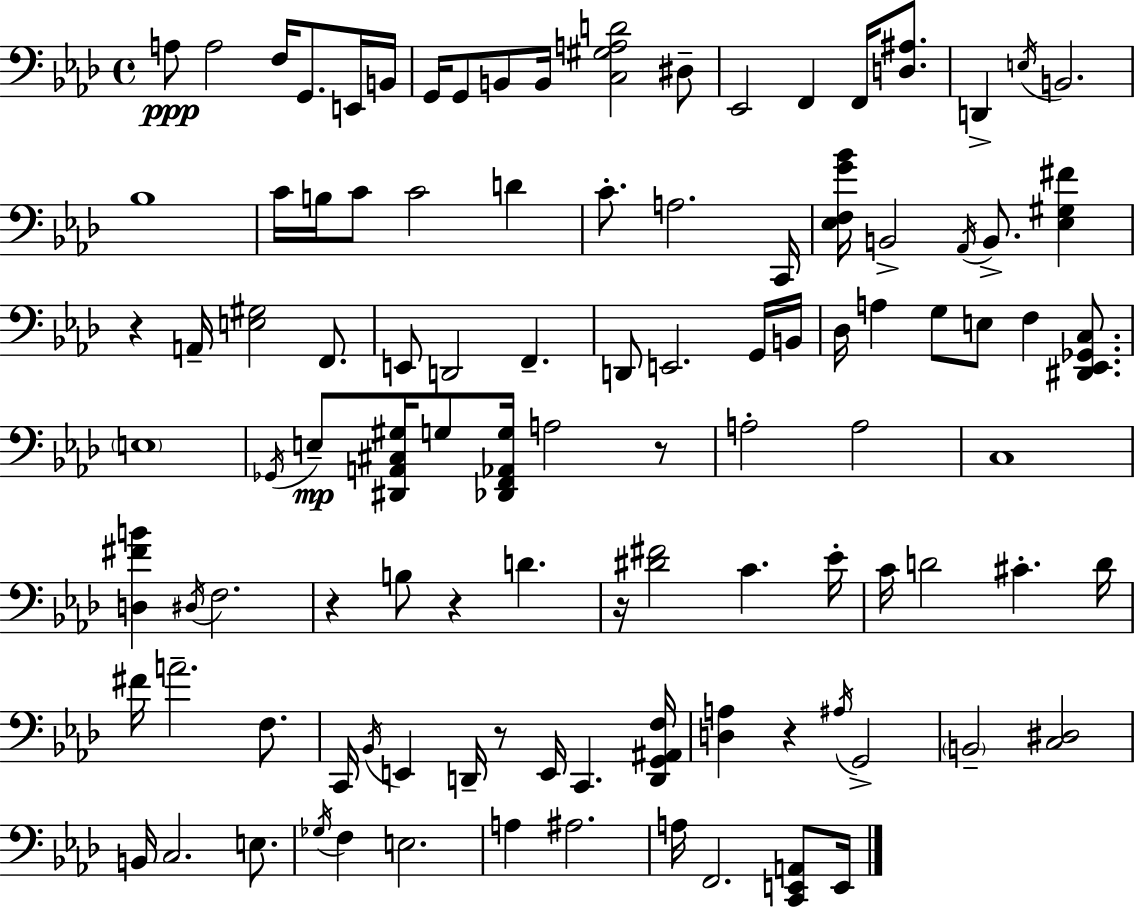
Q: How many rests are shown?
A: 7